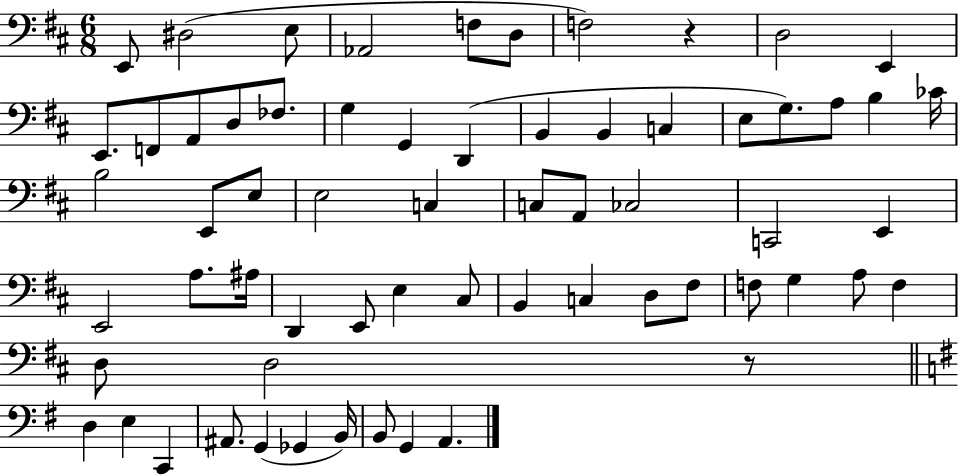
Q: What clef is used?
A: bass